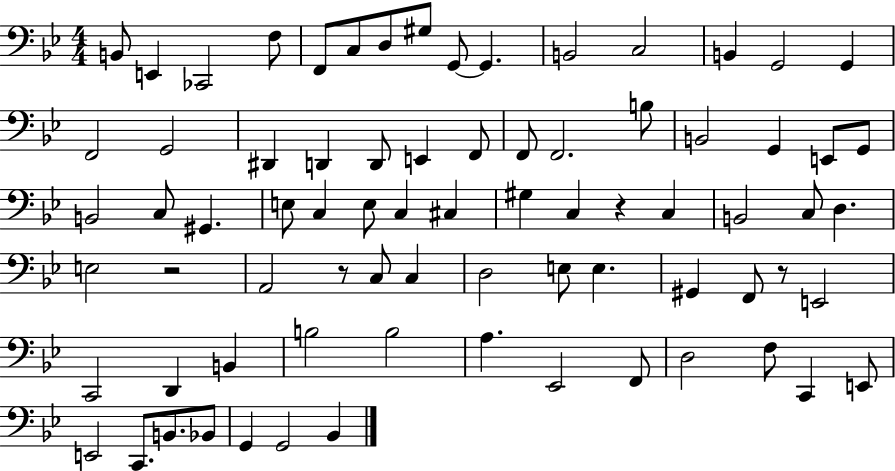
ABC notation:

X:1
T:
M:4/4
L:1/8
K:Bb clef=bass
=B,, =E,,2 _C,,4 F, | F,, C, D, ^G, =G,,- =G,,3 | =B,,4 C,4 | =B,,2 G,,4 G,,2 |
F,,4 G,,4 | ^D,,2 =D,,2 =D,, =E,,2 F,, | F,, F,,6 =B, | =B,,4 G,,2 =E,, G,, |
=B,,4 C, ^G,,3 | =E, C,2 =E, C,2 ^C,2 | ^G,2 C,2 z2 C,2 | =B,,4 C, D,3 |
=E,4 z4 | A,,4 z C, C,2 | D,4 =E, =E,3 | ^G,,2 F,, z =E,,4 |
C,,4 D,,2 =B,,2 | =B,4 =B,4 | A,3 E,,4 F,, | D,4 F, C,,2 =E,, |
=E,,4 C,,3/2 =B,,3/2 _B,, | G,,2 G,,4 B,,2 |]